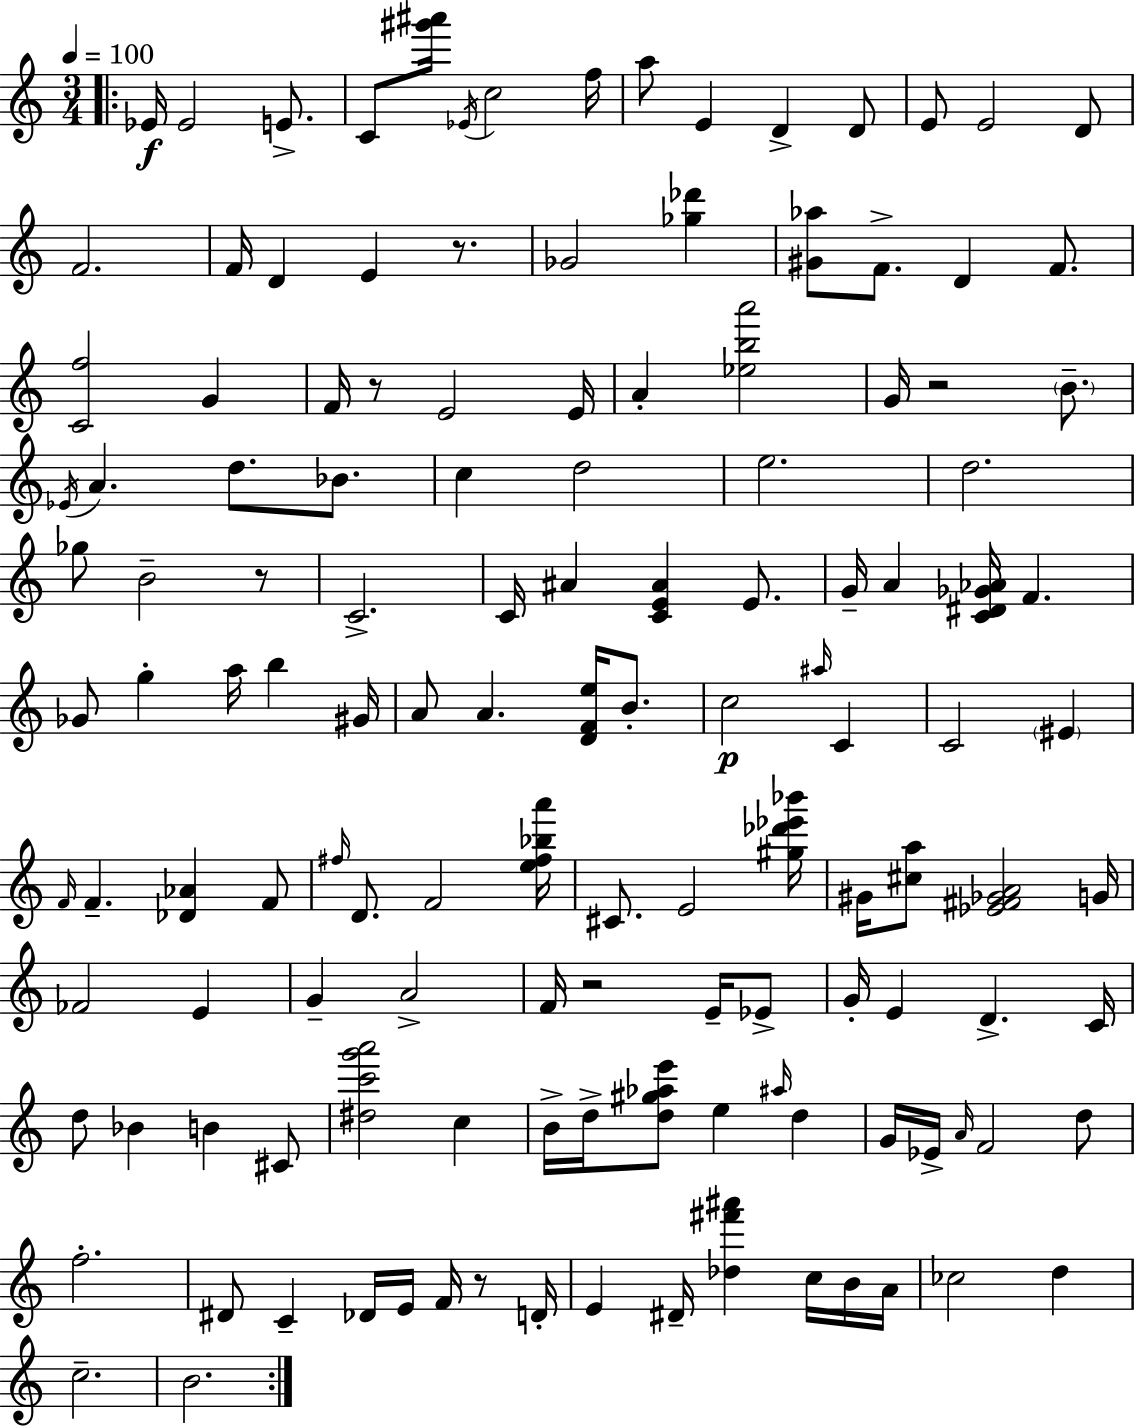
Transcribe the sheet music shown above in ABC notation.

X:1
T:
M:3/4
L:1/8
Q:1/4=100
K:Am
|: !f!_E/2 _E4 !accent!=E3/2 | C [^g'^a']/2 {/_E/2} c4 f/2 | a E2 !accent!D2 D | E E4 D |
F6 | F/2 D2 E2 z3/2 | _G4 [_g_d']2 | [^G_a] !accent!F3/2 D2 F3/2 |
[Cf]4 G2 | F/2 z E4 E/2 | .A2 [_eba']4 | G/2 z4 !tenuto!B3/2 |
{/_E/2} A3 d3/2 _B3/2 | c2 d4 | e6 | d6 |
_g !tenuto!B4 z | !accent!C6 | C/2 ^A2 [CE^A]2 E3/2 | !tenuto!G/2 A2 [C^D_G_A]/2 F3 |
_G .=g2 a/2 b2 ^G/2 | A A3 [DFe]/2 .B3/2 | !p!c4 {^a/2} C2 | C4 ^E2 |
{F/2} !tenuto!F3 [_D_A]2 F | {^f/2} D3/2 =F4 [e^f_ba']/2 | ^C3/2 E4 [^g_d'_e'_b']/2 | ^G/2 [^ca] [_E^F_GA]4 =G/2 |
_F4 E2 | !tenuto!G2 !accent!A4 | F/2 z4 !tenuto!E/2 !accent!_E | .G/2 E2 !accent!D3 C/2 |
d _B2 =B2 ^C | [^dc'g'a']4 c2 | !accent!B/2 !accent!d/2 [d^g_ae'] e2 {^a/2} d2 | G/2 !accent!_E/2 {A/2} F4 d |
.f6 | ^D !tenuto!C2 _D/2 E/2 F/2 z .=D/2 | E2 !tenuto!^D/2 [_d^f'^a']2 c/2 B/2 =A/2 | _c4 d2 |
!tenuto!c6 | B6 :|